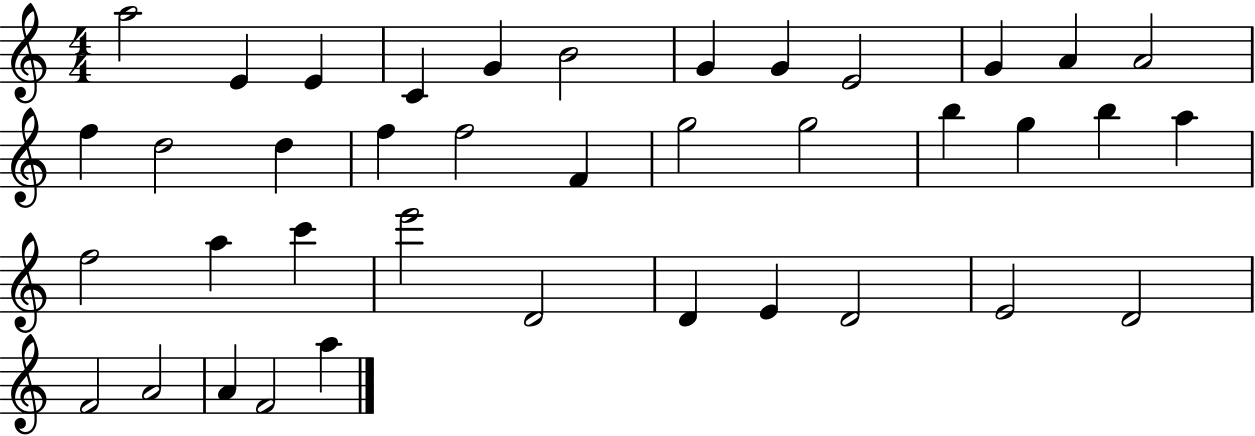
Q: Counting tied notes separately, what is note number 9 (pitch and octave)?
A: E4